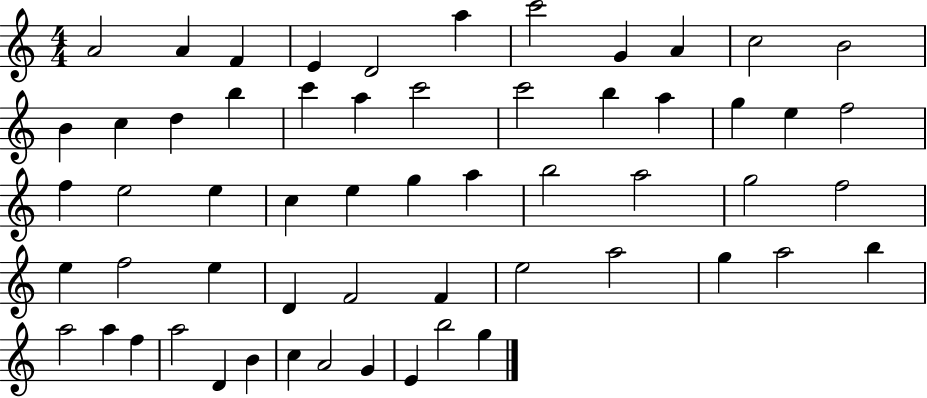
{
  \clef treble
  \numericTimeSignature
  \time 4/4
  \key c \major
  a'2 a'4 f'4 | e'4 d'2 a''4 | c'''2 g'4 a'4 | c''2 b'2 | \break b'4 c''4 d''4 b''4 | c'''4 a''4 c'''2 | c'''2 b''4 a''4 | g''4 e''4 f''2 | \break f''4 e''2 e''4 | c''4 e''4 g''4 a''4 | b''2 a''2 | g''2 f''2 | \break e''4 f''2 e''4 | d'4 f'2 f'4 | e''2 a''2 | g''4 a''2 b''4 | \break a''2 a''4 f''4 | a''2 d'4 b'4 | c''4 a'2 g'4 | e'4 b''2 g''4 | \break \bar "|."
}